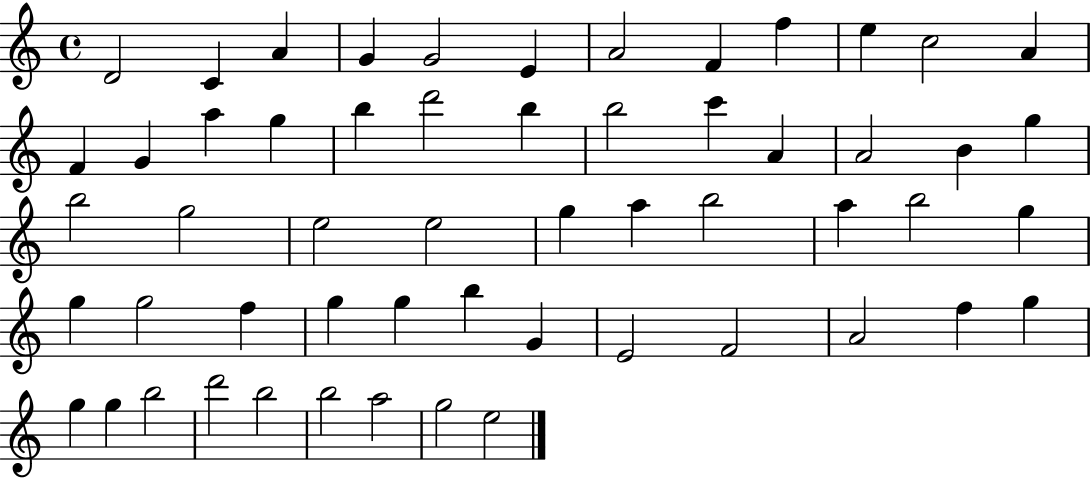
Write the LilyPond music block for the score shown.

{
  \clef treble
  \time 4/4
  \defaultTimeSignature
  \key c \major
  d'2 c'4 a'4 | g'4 g'2 e'4 | a'2 f'4 f''4 | e''4 c''2 a'4 | \break f'4 g'4 a''4 g''4 | b''4 d'''2 b''4 | b''2 c'''4 a'4 | a'2 b'4 g''4 | \break b''2 g''2 | e''2 e''2 | g''4 a''4 b''2 | a''4 b''2 g''4 | \break g''4 g''2 f''4 | g''4 g''4 b''4 g'4 | e'2 f'2 | a'2 f''4 g''4 | \break g''4 g''4 b''2 | d'''2 b''2 | b''2 a''2 | g''2 e''2 | \break \bar "|."
}